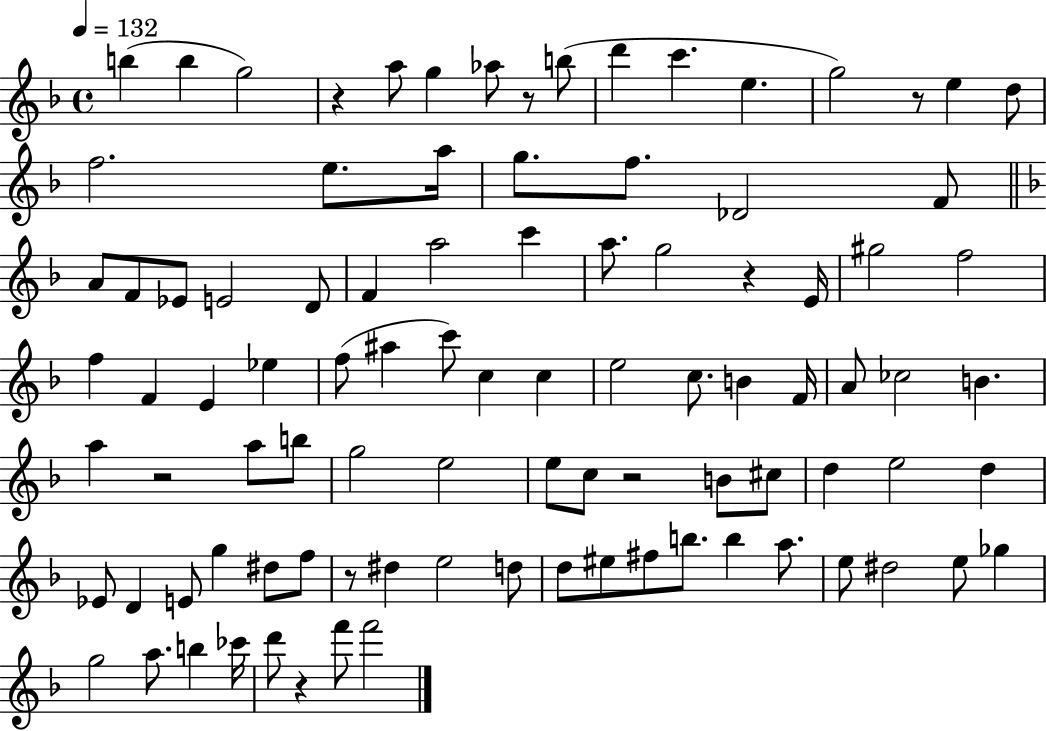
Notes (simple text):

B5/q B5/q G5/h R/q A5/e G5/q Ab5/e R/e B5/e D6/q C6/q. E5/q. G5/h R/e E5/q D5/e F5/h. E5/e. A5/s G5/e. F5/e. Db4/h F4/e A4/e F4/e Eb4/e E4/h D4/e F4/q A5/h C6/q A5/e. G5/h R/q E4/s G#5/h F5/h F5/q F4/q E4/q Eb5/q F5/e A#5/q C6/e C5/q C5/q E5/h C5/e. B4/q F4/s A4/e Cb5/h B4/q. A5/q R/h A5/e B5/e G5/h E5/h E5/e C5/e R/h B4/e C#5/e D5/q E5/h D5/q Eb4/e D4/q E4/e G5/q D#5/e F5/e R/e D#5/q E5/h D5/e D5/e E#5/e F#5/e B5/e. B5/q A5/e. E5/e D#5/h E5/e Gb5/q G5/h A5/e. B5/q Cb6/s D6/e R/q F6/e F6/h